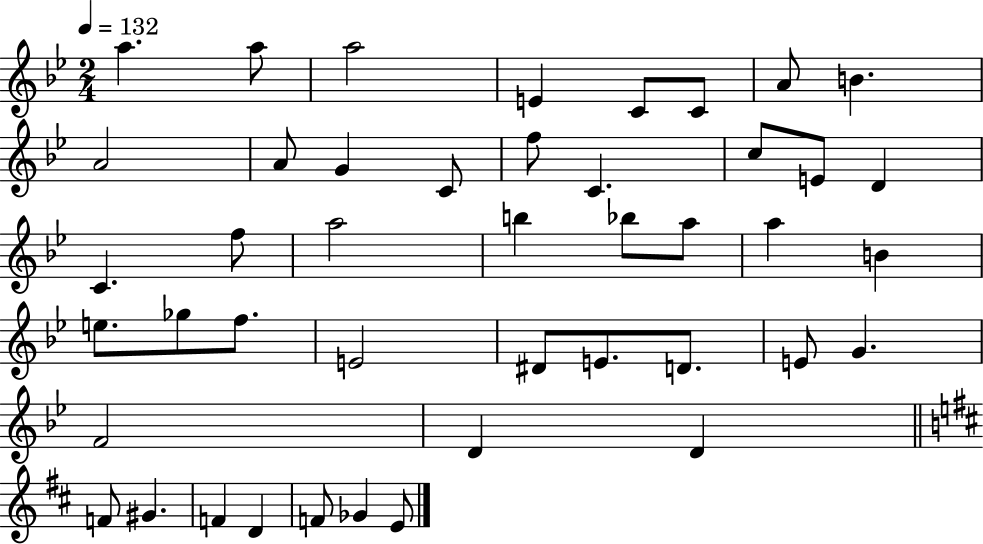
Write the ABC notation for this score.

X:1
T:
M:2/4
L:1/8
Q:1/4=132
K:Bb
a3 a | a4 | =E2 C C | A =B3 |
A4 | A G2 C | f C3 | c =E D2 |
C3 f | a4 | =b2 _b a | a2 =B2 |
=e3/2 _g f3/2 | =E4 | ^D =E3/2 =D3/2 | =E G3 |
F4 | D2 D2 ||
K:D
=F ^G3 | =F2 D2 | =F _G2 E |]